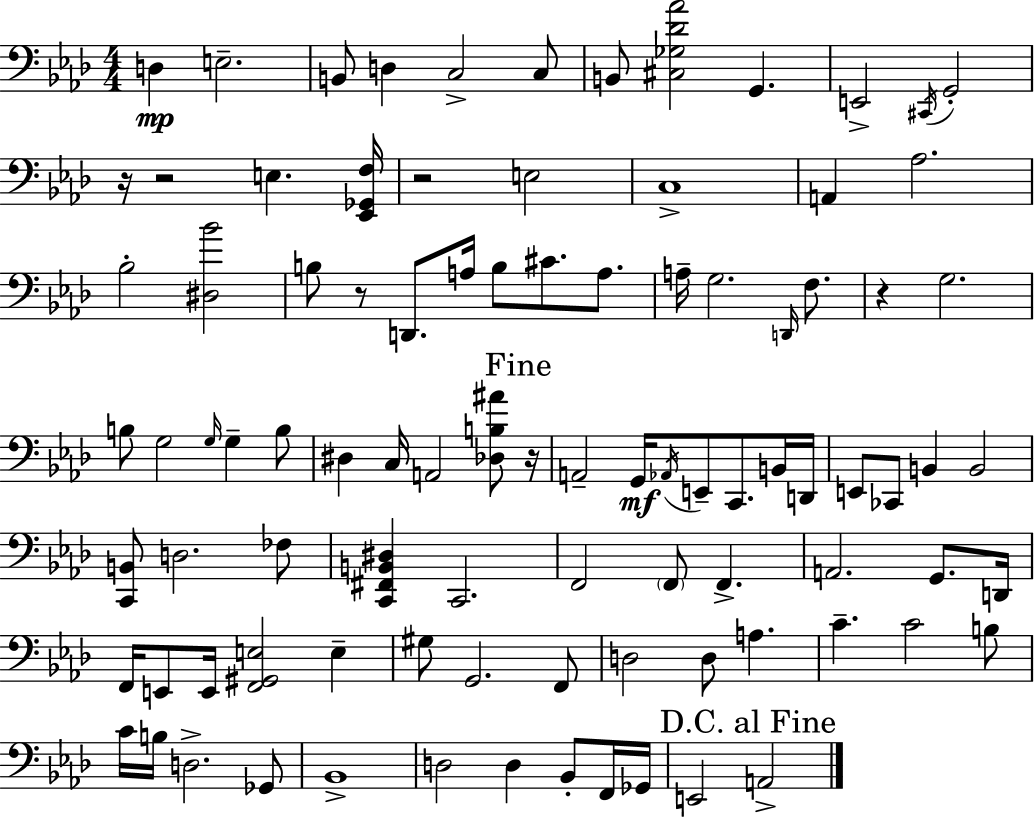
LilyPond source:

{
  \clef bass
  \numericTimeSignature
  \time 4/4
  \key f \minor
  d4\mp e2.-- | b,8 d4 c2-> c8 | b,8 <cis ges des' aes'>2 g,4. | e,2-> \acciaccatura { cis,16 } g,2-. | \break r16 r2 e4. <ees, ges, f>16 | r2 e2 | c1-> | a,4 aes2. | \break bes2-. <dis bes'>2 | b8 r8 d,8. a16 b8 cis'8. a8. | a16-- g2. \grace { d,16 } f8. | r4 g2. | \break b8 g2 \grace { g16 } g4-- b8 | dis4 c16 a,2 <des b ais'>8 r16 | \once \override Score.RehearsalMark.break-visibility = #begin-of-line-invisible \once \override Score.RehearsalMark.self-alignment-X = #RIGHT \mark "Fine" a,2-- g,16\mf \acciaccatura { aes,16 } e,8-- c,8. b,16 d,16 | e,8 ces,8 b,4 b,2 | \break <c, b,>8 d2. fes8 | <c, fis, b, dis>4 c,2. | f,2 \parenthesize f,8 f,4.-> | a,2. g,8. d,16 | \break f,16 e,8 e,16 <f, gis, e>2 e4-- | gis8 g,2. f,8 | d2 d8 a4. | c'4.-- c'2 b8 | \break c'16 b16 d2.-> ges,8 | bes,1-> | d2 d4 bes,8-. f,16 ges,16 | e,2 a,2-> | \break \once \override Score.RehearsalMark.break-visibility = #begin-of-line-invisible \once \override Score.RehearsalMark.self-alignment-X = #RIGHT \mark "D.C. al Fine" \bar "|."
}